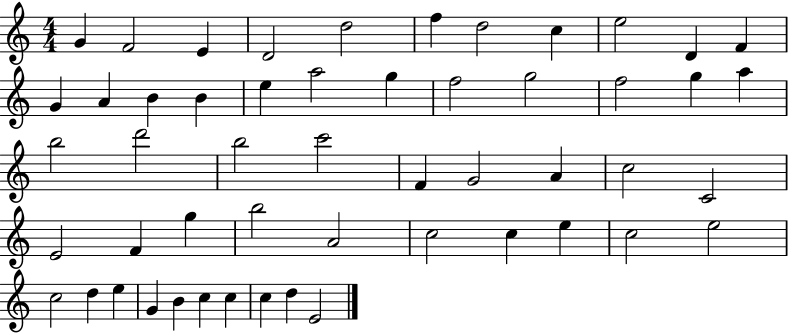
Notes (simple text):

G4/q F4/h E4/q D4/h D5/h F5/q D5/h C5/q E5/h D4/q F4/q G4/q A4/q B4/q B4/q E5/q A5/h G5/q F5/h G5/h F5/h G5/q A5/q B5/h D6/h B5/h C6/h F4/q G4/h A4/q C5/h C4/h E4/h F4/q G5/q B5/h A4/h C5/h C5/q E5/q C5/h E5/h C5/h D5/q E5/q G4/q B4/q C5/q C5/q C5/q D5/q E4/h